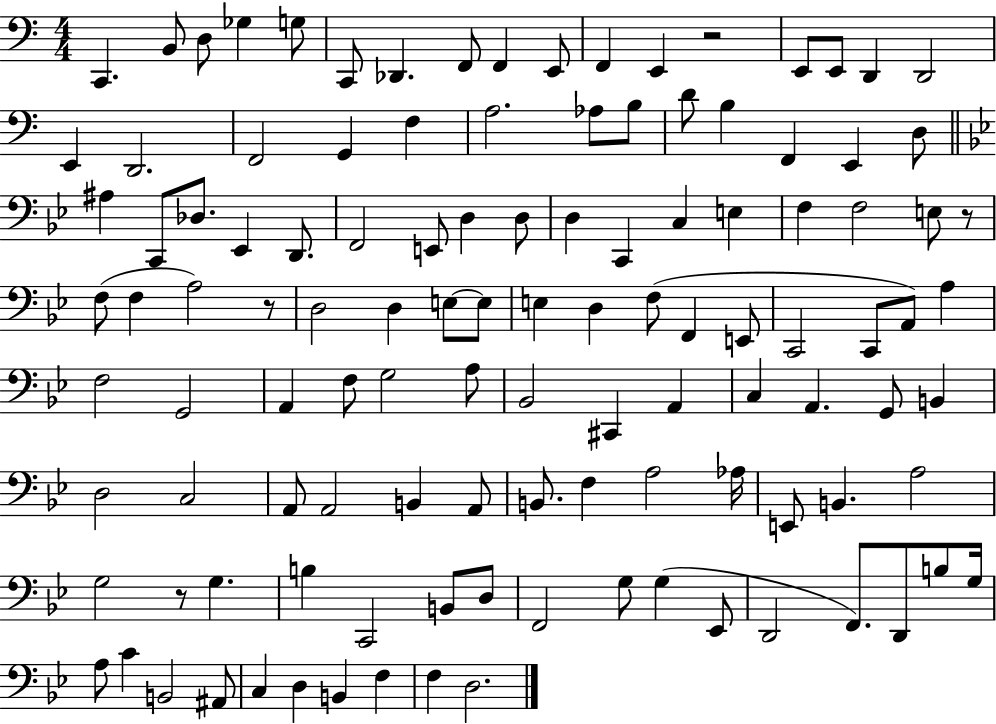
X:1
T:
M:4/4
L:1/8
K:C clef=bass
C,,3 B,, D, _G,2 =G, | C,, _D,,3 F,, F,,2 E,, | F,,2 E,,2 z4 | E,, E,, D,,2 D,,4 |
E,,2 D,,6 | F,,4 G,,2 F,2 | A,6 _A, B, | D B,2 F,,2 E,,2 D, ||
K:Bb clef=bass
^A,2 C,, _D,3/2 E,,2 =D,,3/2 | F,,4 =E,, D,2 D, | D,2 C,,2 C,2 =E,2 | F,2 F,4 =E, z |
(F, F,2 A,4) z | D,4 D,2 =E,- =E, | =E,2 D,2 (F, F,,2 =E,, | C,,4 C,, A,,) A,2 |
F,4 G,,4 | A,,2 F, G,4 A, | B,,4 ^C,,2 A,,2 | C,2 A,,3 G,, =B,,2 |
D,4 C,4 | A,, A,,4 =B,,2 A,, | =B,,3/2 F,2 A,4 _A,/2 | =E,, =B,,3 A,4 |
G,4 z G,3 | =B,2 C,,4 =B,, D, | F,,4 G, (G,2 E,, | D,,4 F,,3/2) D,, =B, G,/2 |
A, C2 =B,,4 ^A,, | C,2 D,2 =B,,2 F,2 | F,2 D,6 |]